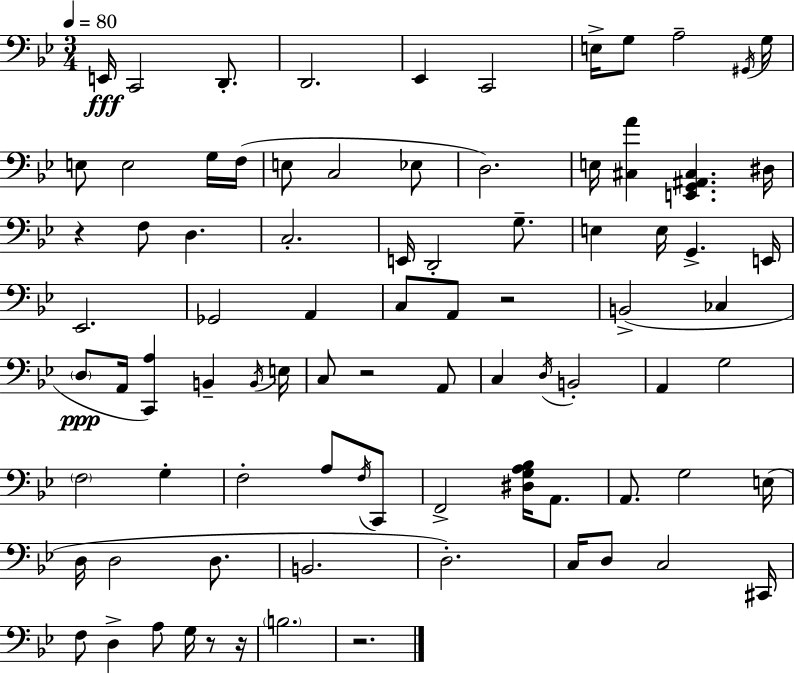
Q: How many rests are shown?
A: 6